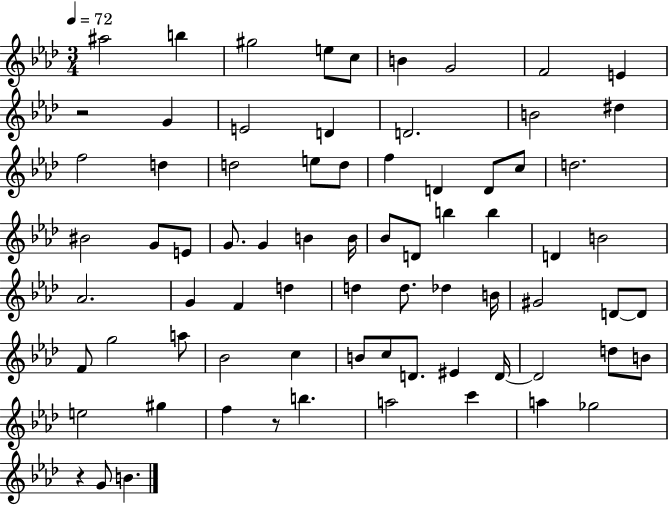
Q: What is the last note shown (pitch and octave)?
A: B4